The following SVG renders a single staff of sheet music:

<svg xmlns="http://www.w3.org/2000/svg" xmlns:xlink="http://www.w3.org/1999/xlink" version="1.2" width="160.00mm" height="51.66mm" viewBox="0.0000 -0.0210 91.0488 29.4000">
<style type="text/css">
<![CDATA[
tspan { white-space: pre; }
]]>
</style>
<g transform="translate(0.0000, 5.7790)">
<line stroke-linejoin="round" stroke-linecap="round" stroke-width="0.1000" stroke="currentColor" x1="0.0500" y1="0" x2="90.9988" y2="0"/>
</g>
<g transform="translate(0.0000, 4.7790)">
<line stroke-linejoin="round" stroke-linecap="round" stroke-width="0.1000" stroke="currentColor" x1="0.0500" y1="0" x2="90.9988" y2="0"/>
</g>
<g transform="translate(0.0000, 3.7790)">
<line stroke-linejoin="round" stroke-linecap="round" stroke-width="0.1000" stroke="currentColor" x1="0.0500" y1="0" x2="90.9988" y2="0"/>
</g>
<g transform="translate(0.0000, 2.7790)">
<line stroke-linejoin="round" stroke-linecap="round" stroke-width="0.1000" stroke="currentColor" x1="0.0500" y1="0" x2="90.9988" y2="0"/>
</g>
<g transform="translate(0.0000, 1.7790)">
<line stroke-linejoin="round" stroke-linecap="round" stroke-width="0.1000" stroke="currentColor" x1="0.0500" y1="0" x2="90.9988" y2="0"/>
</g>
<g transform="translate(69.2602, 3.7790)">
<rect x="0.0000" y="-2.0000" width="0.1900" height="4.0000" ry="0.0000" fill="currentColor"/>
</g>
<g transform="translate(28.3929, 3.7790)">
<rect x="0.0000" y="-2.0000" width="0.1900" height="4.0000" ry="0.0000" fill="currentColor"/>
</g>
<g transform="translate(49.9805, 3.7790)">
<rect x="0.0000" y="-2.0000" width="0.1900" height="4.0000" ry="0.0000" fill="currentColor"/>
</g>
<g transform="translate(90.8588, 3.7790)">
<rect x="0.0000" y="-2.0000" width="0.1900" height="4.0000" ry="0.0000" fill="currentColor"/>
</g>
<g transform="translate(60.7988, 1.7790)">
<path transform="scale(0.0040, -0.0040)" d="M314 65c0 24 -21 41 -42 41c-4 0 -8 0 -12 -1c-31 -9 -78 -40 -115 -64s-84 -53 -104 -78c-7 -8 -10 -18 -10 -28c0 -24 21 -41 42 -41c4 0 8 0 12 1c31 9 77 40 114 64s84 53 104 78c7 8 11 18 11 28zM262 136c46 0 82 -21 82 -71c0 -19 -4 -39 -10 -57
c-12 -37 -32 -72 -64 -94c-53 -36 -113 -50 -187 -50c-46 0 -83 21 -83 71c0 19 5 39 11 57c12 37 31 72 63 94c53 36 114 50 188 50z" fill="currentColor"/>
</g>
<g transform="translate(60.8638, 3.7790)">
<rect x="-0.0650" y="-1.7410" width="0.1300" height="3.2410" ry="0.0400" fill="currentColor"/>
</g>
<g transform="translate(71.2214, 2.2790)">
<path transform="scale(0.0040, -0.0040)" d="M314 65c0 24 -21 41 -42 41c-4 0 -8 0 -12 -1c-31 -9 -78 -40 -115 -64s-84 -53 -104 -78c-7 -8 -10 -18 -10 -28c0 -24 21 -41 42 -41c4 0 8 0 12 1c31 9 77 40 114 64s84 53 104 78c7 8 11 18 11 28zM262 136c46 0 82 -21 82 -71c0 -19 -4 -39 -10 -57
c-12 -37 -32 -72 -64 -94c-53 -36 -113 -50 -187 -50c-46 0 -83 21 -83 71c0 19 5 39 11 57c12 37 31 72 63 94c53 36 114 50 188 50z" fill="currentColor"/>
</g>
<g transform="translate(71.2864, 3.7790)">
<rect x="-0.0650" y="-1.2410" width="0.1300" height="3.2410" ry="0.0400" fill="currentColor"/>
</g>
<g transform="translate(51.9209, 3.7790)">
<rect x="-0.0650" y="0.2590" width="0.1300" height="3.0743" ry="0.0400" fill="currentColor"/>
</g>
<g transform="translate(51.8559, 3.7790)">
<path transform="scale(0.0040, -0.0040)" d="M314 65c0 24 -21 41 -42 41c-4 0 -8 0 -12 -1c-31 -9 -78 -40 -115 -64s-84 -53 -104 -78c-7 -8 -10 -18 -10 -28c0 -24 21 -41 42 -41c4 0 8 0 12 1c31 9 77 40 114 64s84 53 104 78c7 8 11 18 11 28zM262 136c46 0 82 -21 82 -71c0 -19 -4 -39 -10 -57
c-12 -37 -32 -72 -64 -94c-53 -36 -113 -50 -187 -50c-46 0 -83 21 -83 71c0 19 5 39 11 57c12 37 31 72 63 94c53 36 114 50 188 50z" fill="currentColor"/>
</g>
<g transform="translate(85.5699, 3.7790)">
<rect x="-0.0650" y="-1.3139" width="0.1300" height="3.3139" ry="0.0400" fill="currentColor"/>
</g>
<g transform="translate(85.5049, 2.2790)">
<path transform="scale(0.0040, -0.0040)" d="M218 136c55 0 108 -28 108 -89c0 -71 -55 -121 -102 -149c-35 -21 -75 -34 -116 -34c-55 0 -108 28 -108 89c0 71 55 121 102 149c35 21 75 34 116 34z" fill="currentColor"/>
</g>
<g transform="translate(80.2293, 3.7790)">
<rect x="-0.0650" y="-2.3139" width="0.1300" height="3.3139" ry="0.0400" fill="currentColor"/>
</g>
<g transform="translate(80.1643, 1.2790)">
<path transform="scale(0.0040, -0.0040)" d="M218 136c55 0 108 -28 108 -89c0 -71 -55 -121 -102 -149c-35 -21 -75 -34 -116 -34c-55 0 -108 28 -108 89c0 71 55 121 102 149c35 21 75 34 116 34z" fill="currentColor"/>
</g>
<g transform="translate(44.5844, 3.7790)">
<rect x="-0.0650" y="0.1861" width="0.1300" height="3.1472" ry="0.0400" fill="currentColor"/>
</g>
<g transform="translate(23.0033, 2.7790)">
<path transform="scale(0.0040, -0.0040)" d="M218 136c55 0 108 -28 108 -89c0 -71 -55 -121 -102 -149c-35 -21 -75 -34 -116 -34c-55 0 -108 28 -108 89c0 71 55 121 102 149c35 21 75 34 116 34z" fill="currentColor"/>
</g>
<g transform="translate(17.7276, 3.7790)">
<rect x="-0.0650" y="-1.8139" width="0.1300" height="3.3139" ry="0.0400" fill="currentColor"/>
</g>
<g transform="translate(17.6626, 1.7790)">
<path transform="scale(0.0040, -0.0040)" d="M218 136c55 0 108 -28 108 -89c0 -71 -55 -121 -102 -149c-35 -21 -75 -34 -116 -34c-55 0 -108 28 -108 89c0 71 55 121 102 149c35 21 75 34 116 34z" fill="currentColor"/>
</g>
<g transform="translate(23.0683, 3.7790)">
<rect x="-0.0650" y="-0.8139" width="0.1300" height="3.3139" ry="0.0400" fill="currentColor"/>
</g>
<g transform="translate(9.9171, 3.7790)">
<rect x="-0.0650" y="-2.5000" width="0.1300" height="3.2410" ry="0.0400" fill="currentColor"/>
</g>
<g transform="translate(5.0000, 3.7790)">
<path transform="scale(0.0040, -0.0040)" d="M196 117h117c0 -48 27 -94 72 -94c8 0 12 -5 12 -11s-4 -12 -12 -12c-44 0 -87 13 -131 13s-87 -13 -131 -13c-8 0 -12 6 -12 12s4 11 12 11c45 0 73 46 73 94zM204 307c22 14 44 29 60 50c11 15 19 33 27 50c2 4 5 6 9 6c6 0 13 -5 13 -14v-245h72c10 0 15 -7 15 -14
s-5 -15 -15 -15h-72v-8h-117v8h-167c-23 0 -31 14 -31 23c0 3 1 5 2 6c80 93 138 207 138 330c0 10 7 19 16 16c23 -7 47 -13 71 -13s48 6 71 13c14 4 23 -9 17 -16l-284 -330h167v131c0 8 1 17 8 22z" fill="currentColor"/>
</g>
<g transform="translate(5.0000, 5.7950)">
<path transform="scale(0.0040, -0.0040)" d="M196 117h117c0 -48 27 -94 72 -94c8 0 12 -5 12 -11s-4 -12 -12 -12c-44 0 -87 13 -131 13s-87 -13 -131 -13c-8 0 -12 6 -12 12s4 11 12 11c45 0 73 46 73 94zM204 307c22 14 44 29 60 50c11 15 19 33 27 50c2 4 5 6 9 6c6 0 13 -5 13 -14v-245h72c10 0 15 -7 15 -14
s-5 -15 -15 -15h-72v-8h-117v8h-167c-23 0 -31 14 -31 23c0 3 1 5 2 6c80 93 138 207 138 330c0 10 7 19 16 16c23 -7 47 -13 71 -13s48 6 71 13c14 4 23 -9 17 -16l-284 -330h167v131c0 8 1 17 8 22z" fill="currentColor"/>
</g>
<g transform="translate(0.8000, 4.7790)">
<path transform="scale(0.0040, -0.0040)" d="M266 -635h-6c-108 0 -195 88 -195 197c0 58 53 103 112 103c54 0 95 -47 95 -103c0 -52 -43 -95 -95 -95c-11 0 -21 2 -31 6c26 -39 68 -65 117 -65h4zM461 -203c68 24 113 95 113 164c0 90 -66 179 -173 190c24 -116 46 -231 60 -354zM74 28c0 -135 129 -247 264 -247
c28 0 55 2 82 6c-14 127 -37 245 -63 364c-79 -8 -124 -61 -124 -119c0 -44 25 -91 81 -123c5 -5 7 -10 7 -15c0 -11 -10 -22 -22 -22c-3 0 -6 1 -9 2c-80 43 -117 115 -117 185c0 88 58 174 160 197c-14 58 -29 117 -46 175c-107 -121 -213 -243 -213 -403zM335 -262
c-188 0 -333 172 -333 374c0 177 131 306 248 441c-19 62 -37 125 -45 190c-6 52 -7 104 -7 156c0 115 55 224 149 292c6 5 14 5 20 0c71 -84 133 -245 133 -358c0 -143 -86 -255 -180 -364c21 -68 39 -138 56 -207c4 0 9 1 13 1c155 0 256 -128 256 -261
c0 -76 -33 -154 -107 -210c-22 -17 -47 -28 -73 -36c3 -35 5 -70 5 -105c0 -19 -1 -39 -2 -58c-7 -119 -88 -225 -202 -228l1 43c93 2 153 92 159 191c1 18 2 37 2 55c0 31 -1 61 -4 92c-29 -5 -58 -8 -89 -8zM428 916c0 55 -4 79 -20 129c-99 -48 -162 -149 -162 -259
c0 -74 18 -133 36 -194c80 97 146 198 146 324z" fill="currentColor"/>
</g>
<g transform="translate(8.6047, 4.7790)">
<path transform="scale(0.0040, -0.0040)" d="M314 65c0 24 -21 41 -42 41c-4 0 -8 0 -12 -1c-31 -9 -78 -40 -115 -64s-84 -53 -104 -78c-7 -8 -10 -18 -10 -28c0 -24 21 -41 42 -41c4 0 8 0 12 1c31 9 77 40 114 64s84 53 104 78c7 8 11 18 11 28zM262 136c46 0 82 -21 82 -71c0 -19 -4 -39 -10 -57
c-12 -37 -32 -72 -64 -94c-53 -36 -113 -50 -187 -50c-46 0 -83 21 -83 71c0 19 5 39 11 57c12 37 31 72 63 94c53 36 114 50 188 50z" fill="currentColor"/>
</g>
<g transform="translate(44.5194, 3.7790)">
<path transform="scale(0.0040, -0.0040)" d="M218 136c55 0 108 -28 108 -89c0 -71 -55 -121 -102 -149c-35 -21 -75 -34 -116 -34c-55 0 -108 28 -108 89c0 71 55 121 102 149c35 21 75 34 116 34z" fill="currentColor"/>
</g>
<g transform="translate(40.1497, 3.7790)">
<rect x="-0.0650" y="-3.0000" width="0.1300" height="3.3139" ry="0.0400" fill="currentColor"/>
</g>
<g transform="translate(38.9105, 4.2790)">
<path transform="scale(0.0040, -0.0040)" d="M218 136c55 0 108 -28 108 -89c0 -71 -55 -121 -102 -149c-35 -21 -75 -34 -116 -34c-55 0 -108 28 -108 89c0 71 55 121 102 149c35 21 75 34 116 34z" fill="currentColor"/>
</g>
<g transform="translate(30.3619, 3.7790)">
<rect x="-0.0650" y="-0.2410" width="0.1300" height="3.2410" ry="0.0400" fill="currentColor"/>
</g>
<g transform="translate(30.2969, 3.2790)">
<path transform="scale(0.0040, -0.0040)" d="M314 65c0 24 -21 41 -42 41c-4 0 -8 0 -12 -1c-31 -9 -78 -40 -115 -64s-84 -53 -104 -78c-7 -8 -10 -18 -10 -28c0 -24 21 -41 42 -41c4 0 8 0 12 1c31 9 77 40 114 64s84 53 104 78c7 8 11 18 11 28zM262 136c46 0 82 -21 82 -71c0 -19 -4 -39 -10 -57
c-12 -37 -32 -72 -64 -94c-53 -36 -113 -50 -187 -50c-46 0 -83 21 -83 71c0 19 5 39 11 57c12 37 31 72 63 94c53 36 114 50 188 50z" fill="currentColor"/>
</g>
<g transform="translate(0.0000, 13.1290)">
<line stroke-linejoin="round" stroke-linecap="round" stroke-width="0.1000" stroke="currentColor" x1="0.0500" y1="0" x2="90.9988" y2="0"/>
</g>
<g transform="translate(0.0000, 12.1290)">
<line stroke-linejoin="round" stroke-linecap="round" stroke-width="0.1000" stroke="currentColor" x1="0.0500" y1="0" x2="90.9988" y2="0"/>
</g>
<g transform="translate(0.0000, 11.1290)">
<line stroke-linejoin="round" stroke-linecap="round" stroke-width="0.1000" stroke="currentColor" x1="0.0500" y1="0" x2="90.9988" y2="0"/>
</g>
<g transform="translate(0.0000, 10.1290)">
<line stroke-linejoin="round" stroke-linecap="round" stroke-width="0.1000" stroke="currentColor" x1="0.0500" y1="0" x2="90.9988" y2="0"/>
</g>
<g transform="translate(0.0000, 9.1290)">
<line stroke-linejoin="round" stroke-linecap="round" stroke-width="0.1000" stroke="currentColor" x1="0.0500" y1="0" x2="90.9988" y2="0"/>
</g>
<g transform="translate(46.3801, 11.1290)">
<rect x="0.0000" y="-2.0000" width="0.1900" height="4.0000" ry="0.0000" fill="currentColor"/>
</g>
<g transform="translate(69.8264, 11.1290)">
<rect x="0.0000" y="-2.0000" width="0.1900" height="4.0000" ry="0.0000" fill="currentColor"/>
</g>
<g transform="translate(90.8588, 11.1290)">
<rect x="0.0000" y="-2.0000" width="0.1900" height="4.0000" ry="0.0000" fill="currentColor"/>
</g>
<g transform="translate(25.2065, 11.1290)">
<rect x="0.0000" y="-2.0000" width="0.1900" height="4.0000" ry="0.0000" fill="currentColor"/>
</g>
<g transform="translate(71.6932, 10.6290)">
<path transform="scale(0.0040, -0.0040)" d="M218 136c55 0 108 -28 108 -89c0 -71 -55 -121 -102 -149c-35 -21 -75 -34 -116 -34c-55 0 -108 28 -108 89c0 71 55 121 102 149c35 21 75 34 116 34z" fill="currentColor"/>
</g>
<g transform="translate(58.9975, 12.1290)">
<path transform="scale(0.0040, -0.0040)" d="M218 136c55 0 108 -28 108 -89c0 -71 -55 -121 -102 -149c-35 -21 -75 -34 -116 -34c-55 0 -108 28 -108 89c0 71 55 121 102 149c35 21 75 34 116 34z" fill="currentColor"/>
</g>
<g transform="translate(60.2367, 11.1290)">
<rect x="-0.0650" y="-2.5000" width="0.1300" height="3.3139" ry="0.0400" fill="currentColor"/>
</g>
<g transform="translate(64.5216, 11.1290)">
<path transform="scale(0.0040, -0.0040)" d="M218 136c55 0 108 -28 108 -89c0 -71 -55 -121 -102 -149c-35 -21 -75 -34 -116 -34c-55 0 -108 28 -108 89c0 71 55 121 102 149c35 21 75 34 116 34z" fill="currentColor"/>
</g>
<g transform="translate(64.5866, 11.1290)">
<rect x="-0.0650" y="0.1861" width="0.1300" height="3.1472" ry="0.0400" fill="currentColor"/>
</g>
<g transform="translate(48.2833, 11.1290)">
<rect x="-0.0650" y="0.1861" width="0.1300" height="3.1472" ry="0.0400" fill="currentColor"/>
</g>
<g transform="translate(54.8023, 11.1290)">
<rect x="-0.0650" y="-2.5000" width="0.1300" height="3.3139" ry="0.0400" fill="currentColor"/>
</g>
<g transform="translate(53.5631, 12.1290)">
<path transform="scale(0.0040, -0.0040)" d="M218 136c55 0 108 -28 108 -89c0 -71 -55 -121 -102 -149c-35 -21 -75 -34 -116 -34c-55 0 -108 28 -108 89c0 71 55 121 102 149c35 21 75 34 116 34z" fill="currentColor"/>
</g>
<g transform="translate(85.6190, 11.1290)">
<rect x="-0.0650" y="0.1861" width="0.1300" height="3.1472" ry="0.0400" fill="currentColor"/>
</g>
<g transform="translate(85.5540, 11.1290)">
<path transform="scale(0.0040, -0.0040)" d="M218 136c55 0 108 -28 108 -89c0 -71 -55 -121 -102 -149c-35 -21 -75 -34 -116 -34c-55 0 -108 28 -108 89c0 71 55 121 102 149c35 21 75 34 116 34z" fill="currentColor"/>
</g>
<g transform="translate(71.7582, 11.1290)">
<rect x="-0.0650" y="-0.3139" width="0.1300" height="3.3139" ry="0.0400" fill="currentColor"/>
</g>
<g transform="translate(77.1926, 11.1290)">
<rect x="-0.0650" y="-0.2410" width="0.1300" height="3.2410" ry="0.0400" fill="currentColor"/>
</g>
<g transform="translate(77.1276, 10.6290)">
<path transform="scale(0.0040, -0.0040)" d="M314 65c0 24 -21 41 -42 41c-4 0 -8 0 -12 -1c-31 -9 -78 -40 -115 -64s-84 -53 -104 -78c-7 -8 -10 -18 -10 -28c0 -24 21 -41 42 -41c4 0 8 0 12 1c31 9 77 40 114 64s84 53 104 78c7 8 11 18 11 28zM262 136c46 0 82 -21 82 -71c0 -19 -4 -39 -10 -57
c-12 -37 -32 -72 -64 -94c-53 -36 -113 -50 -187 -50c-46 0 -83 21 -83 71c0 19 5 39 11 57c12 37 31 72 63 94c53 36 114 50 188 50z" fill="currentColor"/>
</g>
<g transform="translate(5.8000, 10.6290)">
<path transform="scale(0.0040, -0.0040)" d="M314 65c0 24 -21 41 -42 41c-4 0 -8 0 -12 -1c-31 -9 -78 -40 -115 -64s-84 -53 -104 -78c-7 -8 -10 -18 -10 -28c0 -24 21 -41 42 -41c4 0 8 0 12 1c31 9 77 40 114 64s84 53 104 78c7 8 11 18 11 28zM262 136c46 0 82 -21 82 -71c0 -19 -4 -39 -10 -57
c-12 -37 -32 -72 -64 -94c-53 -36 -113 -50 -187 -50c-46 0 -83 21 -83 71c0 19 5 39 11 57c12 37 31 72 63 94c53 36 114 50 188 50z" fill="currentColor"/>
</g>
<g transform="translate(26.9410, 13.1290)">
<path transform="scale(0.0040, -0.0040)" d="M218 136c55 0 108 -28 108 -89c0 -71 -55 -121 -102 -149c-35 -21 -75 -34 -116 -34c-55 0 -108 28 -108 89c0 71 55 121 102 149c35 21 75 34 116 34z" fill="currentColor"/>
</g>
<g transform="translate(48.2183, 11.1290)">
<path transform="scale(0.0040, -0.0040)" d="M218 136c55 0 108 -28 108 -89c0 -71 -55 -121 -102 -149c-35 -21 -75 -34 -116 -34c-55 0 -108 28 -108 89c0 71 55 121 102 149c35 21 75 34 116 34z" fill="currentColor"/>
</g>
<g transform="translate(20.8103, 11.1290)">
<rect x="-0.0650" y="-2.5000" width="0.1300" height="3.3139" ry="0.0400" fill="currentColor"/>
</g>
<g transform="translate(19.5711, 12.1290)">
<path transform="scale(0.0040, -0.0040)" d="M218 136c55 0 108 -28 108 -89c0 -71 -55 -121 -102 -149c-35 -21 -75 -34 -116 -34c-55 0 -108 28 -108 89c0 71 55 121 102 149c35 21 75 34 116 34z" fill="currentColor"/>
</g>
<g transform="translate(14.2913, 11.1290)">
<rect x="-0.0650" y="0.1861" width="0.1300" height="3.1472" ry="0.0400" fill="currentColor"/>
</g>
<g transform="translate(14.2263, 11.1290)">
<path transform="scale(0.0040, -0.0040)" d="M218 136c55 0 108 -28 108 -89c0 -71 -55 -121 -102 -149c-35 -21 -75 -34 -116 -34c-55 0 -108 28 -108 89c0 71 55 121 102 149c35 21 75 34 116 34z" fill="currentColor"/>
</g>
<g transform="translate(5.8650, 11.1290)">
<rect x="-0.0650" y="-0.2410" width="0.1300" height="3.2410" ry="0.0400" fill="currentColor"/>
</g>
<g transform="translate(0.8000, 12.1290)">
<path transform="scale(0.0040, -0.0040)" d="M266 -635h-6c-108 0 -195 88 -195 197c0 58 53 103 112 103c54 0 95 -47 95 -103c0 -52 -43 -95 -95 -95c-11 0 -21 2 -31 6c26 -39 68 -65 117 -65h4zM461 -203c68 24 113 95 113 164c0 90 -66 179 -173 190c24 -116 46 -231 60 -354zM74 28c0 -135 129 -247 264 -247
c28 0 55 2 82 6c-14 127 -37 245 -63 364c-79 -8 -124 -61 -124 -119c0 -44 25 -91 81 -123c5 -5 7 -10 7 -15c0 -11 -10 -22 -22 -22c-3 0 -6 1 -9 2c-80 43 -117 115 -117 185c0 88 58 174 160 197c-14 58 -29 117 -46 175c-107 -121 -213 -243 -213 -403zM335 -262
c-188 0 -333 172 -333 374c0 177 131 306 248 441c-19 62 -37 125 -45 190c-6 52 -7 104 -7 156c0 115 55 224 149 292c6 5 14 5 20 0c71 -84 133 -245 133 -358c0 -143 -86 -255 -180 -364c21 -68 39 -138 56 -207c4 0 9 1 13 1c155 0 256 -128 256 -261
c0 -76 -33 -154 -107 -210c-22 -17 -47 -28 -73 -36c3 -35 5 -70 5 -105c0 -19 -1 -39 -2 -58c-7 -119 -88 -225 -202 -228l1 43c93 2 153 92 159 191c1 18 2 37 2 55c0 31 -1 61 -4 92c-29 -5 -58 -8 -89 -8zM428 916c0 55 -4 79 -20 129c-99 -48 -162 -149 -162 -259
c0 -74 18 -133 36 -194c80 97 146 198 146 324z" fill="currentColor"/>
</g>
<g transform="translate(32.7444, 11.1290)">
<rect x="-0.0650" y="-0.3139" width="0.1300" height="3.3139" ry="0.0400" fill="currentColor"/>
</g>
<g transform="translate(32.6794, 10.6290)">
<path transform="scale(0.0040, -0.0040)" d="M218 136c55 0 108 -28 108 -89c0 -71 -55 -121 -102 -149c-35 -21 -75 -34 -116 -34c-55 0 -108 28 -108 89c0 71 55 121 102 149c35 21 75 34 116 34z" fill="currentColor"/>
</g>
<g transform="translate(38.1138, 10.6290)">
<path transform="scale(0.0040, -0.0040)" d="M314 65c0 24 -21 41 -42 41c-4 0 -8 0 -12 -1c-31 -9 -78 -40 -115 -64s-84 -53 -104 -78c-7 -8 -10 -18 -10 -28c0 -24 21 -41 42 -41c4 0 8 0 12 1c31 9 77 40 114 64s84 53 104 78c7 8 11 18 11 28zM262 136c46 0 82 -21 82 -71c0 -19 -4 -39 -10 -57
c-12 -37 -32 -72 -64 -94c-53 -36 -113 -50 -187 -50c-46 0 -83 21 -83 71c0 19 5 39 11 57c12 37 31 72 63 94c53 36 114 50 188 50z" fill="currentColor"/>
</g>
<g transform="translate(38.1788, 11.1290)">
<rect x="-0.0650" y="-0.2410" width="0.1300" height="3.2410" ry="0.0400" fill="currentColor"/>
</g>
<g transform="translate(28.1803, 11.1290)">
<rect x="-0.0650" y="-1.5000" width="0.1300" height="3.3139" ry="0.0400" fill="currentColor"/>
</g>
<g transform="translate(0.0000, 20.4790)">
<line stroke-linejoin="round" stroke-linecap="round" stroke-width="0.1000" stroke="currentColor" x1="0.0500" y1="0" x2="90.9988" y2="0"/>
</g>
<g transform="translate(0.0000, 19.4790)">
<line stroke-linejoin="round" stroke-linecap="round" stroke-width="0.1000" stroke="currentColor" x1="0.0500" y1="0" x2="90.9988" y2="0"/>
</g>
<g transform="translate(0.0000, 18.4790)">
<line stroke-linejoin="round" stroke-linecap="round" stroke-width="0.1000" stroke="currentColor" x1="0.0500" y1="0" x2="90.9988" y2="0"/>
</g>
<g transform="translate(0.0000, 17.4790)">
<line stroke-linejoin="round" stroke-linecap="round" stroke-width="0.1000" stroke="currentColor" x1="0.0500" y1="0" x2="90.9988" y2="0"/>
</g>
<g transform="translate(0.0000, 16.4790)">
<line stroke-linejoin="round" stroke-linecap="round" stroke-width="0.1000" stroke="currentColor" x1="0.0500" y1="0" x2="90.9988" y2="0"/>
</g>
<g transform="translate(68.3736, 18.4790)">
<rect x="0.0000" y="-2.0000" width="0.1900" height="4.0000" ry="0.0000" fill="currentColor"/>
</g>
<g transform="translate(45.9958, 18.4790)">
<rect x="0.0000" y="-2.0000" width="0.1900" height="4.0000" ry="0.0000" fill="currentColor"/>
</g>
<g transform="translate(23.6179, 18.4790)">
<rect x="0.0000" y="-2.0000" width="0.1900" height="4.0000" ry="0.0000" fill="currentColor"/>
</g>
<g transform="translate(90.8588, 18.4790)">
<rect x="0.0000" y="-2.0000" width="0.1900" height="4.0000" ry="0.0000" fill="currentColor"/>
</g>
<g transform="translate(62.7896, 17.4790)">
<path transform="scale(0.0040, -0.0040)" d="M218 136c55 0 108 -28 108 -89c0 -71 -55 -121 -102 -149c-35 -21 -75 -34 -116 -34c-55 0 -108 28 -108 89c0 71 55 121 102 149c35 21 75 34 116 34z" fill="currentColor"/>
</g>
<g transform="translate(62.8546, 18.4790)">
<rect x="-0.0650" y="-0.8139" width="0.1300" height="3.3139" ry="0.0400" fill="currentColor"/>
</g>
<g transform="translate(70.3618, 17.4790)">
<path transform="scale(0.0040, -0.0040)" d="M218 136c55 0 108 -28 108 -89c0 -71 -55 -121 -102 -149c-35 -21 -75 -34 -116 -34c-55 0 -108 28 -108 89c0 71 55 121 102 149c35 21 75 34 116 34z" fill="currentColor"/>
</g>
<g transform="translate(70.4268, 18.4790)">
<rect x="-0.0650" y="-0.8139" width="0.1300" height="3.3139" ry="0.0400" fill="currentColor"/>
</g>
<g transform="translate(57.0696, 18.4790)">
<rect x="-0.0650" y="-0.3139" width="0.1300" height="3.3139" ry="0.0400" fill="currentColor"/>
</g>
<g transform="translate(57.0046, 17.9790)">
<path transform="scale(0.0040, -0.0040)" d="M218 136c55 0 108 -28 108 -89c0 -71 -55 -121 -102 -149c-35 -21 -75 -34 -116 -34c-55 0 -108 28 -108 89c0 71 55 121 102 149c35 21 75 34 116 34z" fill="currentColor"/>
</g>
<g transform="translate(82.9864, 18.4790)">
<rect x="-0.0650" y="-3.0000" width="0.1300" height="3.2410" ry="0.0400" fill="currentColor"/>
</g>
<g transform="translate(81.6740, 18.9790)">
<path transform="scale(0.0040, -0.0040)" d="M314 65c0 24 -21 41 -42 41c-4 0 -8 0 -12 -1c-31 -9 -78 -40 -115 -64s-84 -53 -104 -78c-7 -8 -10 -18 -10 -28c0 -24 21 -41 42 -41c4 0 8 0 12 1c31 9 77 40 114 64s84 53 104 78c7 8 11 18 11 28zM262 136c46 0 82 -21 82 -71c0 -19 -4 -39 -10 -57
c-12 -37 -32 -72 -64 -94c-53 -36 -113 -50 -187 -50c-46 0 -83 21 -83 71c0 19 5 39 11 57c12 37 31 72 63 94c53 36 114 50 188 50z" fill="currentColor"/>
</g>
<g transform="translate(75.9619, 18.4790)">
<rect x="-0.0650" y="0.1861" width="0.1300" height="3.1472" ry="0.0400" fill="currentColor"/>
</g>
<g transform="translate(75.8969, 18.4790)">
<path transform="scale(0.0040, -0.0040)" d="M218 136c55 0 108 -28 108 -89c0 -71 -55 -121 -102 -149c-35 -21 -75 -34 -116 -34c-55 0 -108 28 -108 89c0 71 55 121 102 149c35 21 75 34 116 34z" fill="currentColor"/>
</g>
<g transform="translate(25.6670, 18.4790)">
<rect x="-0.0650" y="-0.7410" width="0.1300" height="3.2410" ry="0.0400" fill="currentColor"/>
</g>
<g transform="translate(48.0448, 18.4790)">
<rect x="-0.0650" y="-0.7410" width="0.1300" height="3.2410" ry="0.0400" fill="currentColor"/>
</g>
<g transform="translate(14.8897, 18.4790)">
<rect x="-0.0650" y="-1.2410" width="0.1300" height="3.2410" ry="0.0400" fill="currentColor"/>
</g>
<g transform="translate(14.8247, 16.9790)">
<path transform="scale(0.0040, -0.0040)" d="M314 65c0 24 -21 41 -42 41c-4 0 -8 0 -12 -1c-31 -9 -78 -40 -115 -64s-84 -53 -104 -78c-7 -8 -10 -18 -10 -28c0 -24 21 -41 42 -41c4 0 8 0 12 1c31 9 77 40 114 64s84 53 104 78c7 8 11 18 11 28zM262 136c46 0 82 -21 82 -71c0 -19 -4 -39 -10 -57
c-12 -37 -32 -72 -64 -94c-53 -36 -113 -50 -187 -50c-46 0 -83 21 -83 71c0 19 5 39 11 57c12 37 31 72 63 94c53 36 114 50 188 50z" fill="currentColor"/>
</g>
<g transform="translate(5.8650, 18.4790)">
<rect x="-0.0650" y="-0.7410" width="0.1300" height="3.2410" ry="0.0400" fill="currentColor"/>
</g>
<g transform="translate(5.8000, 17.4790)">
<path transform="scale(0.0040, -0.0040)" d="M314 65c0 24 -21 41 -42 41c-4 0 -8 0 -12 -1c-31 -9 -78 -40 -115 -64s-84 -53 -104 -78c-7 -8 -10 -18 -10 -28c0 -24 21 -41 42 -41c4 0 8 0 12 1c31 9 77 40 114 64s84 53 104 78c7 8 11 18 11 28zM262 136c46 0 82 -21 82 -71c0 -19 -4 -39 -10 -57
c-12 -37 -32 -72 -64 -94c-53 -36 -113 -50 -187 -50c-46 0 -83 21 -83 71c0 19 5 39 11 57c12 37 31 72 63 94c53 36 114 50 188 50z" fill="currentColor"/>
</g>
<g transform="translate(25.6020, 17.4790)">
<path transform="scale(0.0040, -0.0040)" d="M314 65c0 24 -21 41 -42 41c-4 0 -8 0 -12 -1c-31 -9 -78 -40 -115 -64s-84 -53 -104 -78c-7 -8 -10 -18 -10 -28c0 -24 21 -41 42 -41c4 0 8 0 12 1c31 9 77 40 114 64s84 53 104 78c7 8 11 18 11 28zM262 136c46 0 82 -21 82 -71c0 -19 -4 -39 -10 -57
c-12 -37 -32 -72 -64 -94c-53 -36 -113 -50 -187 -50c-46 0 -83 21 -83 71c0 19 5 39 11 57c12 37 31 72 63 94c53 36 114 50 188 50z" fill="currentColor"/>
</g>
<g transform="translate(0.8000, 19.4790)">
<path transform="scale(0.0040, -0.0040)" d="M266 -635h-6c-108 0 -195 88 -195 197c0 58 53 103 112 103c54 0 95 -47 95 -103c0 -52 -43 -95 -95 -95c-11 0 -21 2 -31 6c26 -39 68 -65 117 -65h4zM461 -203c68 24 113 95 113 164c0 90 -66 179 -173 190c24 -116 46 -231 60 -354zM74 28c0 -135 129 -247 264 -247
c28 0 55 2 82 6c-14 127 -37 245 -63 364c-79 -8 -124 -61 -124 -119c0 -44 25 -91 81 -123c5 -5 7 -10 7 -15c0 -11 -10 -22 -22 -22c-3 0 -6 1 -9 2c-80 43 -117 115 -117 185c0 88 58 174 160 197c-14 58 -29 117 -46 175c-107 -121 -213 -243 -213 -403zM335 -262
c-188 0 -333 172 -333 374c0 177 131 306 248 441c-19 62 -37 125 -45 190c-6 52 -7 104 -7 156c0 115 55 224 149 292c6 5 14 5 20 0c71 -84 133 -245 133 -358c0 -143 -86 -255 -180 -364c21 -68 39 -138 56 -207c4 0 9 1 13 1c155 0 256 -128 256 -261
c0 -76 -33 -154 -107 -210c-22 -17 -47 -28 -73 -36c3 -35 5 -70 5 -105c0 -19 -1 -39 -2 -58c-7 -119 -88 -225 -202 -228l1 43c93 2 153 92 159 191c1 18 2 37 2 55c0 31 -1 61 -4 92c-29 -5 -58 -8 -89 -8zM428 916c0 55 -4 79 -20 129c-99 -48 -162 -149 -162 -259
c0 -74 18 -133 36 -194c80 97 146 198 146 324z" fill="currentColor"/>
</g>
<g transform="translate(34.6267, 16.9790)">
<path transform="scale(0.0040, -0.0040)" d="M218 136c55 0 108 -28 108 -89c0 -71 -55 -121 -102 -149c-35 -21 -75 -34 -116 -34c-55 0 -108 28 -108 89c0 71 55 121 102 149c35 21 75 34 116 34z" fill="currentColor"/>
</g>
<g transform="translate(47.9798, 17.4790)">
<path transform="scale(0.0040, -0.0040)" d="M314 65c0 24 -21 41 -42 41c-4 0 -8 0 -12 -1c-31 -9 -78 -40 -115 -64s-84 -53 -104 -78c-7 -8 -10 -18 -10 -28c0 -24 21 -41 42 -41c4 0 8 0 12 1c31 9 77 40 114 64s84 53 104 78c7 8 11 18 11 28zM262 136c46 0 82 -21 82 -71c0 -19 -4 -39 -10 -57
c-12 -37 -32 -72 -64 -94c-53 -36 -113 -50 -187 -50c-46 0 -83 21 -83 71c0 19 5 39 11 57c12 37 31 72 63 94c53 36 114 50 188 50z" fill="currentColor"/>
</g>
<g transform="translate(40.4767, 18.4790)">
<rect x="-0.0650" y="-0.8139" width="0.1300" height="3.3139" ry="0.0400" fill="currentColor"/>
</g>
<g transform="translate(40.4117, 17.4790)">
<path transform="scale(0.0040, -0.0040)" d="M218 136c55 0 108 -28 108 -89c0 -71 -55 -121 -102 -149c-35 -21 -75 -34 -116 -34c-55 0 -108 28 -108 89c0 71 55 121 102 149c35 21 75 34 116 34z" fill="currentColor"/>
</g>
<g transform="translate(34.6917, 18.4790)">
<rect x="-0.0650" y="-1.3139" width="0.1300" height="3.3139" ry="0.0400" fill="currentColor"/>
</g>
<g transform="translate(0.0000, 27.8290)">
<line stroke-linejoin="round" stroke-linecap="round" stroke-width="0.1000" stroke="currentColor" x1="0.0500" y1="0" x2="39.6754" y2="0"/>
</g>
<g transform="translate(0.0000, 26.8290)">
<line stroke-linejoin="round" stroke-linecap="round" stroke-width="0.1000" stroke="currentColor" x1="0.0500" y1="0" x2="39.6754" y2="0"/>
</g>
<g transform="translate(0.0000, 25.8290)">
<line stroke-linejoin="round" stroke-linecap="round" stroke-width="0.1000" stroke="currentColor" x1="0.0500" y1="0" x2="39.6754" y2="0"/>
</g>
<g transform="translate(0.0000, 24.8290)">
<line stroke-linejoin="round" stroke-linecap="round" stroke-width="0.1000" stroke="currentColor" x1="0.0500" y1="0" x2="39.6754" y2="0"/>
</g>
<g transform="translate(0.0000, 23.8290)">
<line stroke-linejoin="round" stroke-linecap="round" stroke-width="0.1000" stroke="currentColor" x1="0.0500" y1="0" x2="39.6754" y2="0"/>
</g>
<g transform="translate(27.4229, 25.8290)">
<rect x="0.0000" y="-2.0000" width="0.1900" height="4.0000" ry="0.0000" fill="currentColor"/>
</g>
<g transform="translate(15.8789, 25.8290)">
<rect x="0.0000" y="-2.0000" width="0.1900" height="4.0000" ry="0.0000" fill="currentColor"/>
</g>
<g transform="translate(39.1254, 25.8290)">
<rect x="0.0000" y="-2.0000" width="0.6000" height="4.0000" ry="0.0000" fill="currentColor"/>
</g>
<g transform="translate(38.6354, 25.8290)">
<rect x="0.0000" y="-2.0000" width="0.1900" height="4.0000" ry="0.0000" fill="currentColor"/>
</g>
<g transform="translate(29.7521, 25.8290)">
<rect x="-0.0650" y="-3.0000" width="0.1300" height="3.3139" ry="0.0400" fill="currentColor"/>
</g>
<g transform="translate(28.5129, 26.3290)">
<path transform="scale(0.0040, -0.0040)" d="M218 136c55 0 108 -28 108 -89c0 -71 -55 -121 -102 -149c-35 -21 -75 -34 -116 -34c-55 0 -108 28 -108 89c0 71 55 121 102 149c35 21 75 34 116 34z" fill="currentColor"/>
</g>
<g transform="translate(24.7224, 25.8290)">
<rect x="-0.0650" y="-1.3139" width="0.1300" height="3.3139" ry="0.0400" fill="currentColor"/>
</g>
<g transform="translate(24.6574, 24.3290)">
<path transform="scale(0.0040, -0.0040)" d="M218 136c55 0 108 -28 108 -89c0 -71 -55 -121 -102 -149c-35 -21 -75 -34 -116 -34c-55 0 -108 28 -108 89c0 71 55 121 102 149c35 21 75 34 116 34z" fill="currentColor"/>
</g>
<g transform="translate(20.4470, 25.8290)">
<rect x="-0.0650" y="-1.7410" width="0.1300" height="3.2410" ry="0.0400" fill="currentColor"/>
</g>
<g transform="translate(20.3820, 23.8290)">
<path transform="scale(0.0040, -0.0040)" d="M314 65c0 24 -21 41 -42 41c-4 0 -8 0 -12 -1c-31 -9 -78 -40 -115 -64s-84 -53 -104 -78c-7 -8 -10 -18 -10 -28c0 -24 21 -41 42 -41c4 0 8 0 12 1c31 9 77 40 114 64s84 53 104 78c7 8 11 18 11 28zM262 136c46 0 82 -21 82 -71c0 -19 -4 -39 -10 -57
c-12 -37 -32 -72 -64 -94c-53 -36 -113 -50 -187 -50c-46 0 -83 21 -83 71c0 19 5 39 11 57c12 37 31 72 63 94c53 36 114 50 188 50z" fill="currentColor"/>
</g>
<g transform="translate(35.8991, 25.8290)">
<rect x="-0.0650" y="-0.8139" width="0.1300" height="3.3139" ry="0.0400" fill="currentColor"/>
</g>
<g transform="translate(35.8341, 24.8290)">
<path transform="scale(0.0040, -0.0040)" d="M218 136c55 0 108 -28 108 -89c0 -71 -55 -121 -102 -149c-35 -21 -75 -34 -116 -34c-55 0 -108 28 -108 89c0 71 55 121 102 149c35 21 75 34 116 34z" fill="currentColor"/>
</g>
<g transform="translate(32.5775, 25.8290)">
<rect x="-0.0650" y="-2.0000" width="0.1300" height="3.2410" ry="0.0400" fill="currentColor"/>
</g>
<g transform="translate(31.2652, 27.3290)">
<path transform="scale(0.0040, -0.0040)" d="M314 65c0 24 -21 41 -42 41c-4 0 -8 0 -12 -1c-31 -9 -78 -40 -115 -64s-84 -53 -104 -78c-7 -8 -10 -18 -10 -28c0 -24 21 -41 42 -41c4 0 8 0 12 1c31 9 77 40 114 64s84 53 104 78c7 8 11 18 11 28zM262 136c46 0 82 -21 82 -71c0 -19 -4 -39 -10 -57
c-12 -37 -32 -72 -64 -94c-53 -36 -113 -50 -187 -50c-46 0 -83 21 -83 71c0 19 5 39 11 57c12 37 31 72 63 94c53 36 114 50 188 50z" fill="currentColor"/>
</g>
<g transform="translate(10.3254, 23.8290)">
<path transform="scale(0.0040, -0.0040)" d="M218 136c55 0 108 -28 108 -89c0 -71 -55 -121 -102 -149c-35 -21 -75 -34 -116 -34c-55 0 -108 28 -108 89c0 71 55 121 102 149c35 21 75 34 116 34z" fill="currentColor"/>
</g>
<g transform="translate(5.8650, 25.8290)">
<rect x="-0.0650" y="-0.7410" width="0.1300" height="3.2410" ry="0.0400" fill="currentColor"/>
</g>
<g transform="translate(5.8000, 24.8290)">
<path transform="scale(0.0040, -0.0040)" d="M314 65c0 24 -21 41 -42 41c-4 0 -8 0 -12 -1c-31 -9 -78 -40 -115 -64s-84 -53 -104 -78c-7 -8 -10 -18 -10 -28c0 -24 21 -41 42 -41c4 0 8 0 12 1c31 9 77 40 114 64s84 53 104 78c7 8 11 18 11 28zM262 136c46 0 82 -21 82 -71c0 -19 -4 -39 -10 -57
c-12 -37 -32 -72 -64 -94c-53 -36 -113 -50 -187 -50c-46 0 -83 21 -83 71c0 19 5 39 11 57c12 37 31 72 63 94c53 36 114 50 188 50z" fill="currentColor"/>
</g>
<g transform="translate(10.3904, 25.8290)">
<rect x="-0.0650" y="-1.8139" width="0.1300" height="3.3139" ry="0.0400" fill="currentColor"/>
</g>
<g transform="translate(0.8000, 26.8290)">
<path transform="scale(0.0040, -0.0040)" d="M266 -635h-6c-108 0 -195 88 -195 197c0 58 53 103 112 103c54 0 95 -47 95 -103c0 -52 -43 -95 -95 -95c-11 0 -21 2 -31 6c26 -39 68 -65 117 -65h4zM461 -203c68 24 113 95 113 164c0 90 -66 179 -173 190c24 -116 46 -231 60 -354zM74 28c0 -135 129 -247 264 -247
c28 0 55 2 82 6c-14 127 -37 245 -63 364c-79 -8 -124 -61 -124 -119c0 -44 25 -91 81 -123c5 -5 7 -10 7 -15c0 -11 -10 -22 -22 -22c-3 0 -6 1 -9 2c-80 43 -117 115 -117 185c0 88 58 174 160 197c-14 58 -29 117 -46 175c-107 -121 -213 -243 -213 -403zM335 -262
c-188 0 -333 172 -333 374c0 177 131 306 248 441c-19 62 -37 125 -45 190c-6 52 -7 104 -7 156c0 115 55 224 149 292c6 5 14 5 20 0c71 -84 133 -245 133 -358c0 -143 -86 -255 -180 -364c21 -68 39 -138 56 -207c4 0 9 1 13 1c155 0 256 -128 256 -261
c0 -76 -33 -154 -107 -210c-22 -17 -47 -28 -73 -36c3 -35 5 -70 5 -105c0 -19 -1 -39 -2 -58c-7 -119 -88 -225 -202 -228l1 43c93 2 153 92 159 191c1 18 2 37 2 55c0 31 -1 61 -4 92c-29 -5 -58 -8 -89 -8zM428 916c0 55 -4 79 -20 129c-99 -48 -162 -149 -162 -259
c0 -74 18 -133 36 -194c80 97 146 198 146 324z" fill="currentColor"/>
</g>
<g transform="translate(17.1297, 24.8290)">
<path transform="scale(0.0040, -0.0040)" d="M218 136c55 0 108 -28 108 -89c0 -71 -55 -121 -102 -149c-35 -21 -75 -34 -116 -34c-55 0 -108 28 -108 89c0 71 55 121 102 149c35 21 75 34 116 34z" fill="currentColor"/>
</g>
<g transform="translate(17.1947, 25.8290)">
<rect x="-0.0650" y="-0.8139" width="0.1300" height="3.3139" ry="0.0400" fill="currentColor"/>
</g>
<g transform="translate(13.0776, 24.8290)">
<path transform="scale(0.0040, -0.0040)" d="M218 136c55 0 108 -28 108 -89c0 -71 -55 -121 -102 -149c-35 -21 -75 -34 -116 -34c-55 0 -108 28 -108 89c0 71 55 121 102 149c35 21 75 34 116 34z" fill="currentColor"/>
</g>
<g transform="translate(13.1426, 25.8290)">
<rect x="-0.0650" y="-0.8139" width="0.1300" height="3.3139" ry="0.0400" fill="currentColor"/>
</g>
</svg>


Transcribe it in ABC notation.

X:1
T:
M:4/4
L:1/8
K:C
G4 f2 d2 | c4 A2 B2 | B4 f4 | e4 g2 e2 |
c4 B2 G2 | E2 c2 c4 | B2 G2 G2 B2 | c2 c4 B2 |
d4 e4 | d4 e2 d2 | d4 c2 d2 | d2 B2 A4 |
d4 f2 d2 | d2 f4 e2 | A2 F4 d2 |]